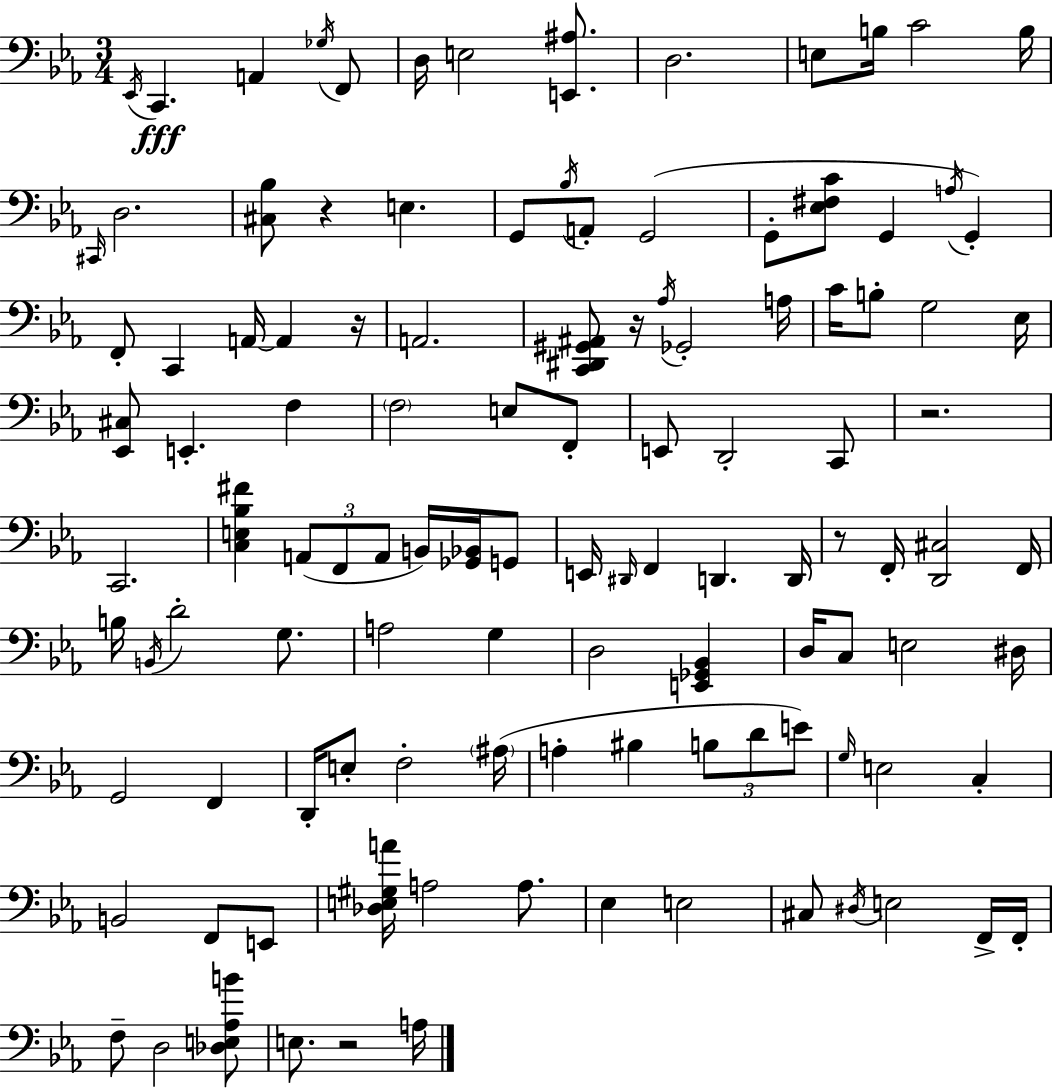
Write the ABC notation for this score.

X:1
T:
M:3/4
L:1/8
K:Cm clef=bass
{/E,,/2} !fff!C,,3 =A,,2 {/_G,/2} F,, | D,/2 =E,4 [=E,,^A,]3/2 | D,6 | =E, =B,/2 C4 =B,/2 |
{^C,,/2} D,6 | [^C,B,] z2 =E,3 | G,, {/B,/2} .=A,, (G,,4 | .G,, [E,^F,C] G,,2 {/=A,/2} .G,,2) |
.F,, C,,2 =A,,/2- =A,,2 z/2 | =A,,6 | [C,,^D,,^G,,^A,,] z/2 {/_A,/2} ._G,,4 =A,/2 | C/2 .=B, G,4 E,/2 |
[E,,^C,] .=E,,3 F,2 | F,4 =E, .F,, | =E,, .D,,4 C,, | z6 |
C,,6 | [C,=E,B,^F]2 (3(=A,, =F,, =A,, =B,,/2) [_G,,_B,,]/2 =G,, | =E,,/2 {^D,,/2} F,,2 =D,,3 =D,,/2 | z .F,,/2 [D,,^C,]4 F,,/2 |
=B,/2 {/=B,,/2} .D4 G,3/2 | =A,4 G,2 | D,4 [=E,,_G,,B,,]2 | D,/2 C, =E,4 ^D,/2 |
G,,4 F,,2 | .D,,/2 .=E, .F,4 (^A,/2 | .=A,2 ^B,2 (3=B, D =E) | {G,/2} =E,4 .C,2 |
=B,,4 F,, =E,, | [_D,=E,^G,=A]/2 =A,4 =A,3/2 | E,2 =E,4 | ^C, {/^D,/2} =E,4 !accent!F,,/2 .F,,/2 |
!tenuto!F, D,4 [_D,=E,A,=B] | =E,3/2 z4 =A,/2 |]